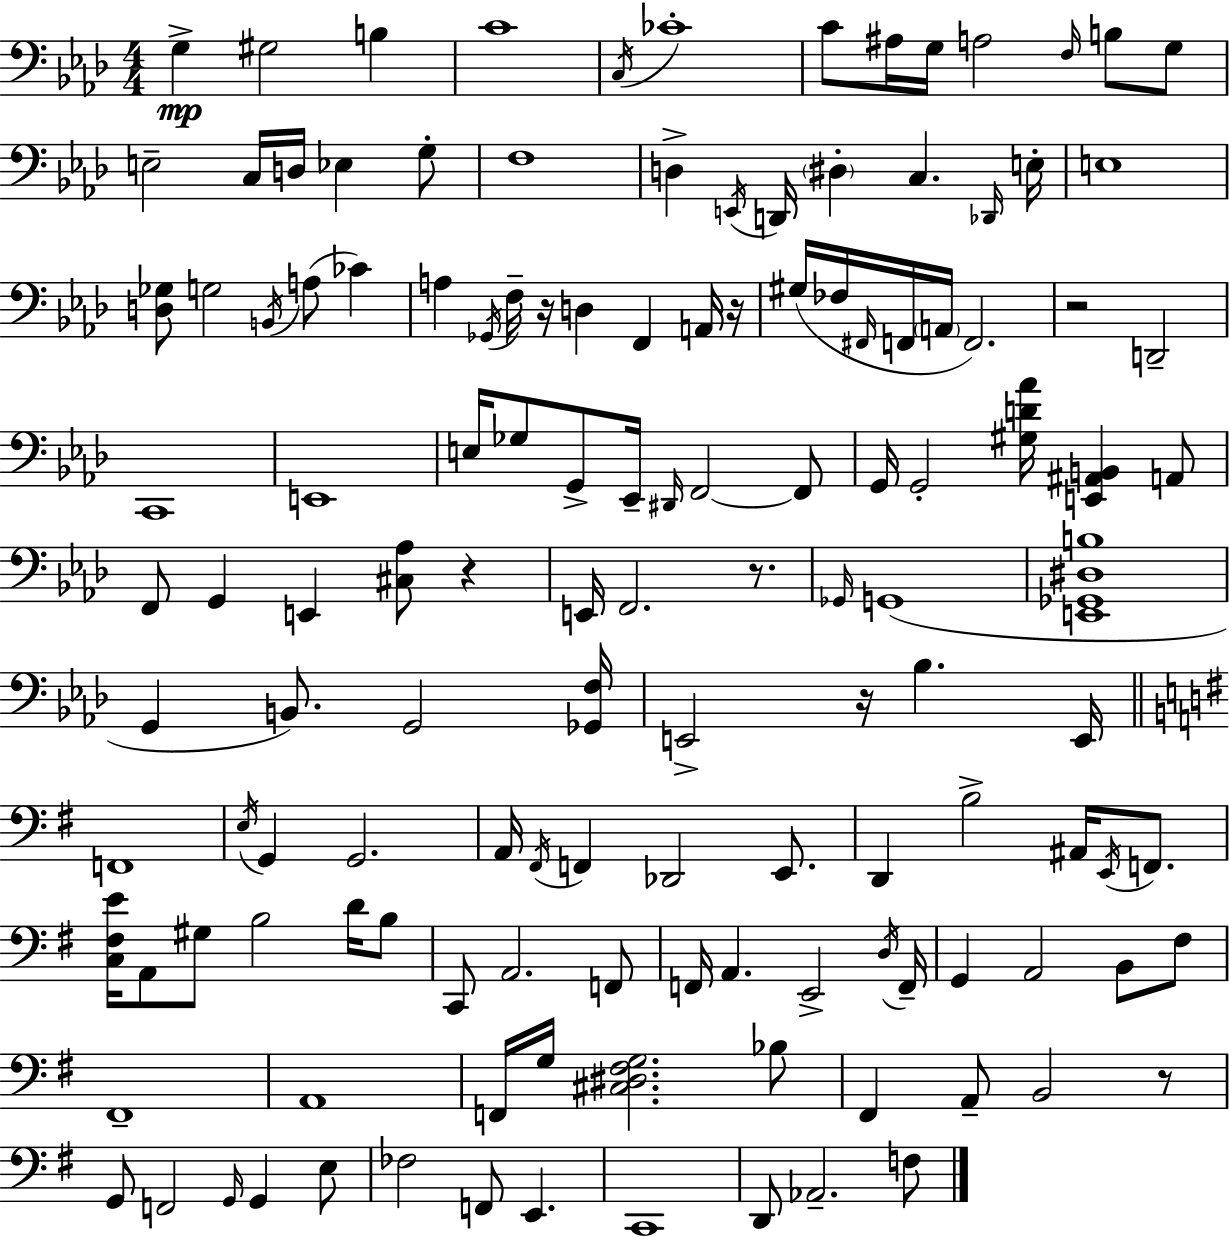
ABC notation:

X:1
T:
M:4/4
L:1/8
K:Ab clef=bass
!mp!!accent!G,2 ^G,4 =B,2 | C8 | {/C,/2} ._C8 | C ^A,/2 G,/2 =A,4 {F,/2} =B, G, |
!tenuto!=E,4 C,/2 =D,/2 _E,2 .G, | F,8 | !accent!=D,2 {/=E,,/2} =D,,/2 .^D,2 C,3 {_D,,/2} .=E,/2 | =E,8 |
[=D,_G,] =G,4 {/=B,,/2} (=A, _C2) | =A,2 {/_G,,/2} !tenuto!F,/2 z/2 =D,2 F,,2 =A,,/2 z/2 | (^G,/2 _F,/2 {^F,,/2} =F,,/2 =A,,/2 =F,,6) | z4 !tenuto!=D,,4 |
C,,8 | =E,,8 | =E,/2 _G, !accent!=G,, !tenuto!_E,,/2 {^D,,/2} F,,4- F,, | G,,/2 .G,,4 [^G,=DA]/2 [=E,,^A,,=B,,]2 =A,, |
F,, G,,2 =E,,2 [^C,A,] z2 | =E,,/2 F,,6 z3/2 | {_G,,/2} (=G,,8 | [=E,,_G,,^D,=B,]8 |
G,,2 =B,,3/2) G,,4 [_G,,F,]/2 | !accent!=E,,4 z/2 B,3 =E,,/2 ||
K:G clef=bass
=F,,8 | {/E,/2} G,,2 G,,6 | A,,/2 {/F,,/2} =F,,2 _D,,4 E,,3/2 | D,,2 !accent!B,4 ^A,,/2 {/E,,/2} =F,,3/2 |
[C,F,E]/2 A,, ^G, B,4 D/2 B, | C,, A,,6 =F,, | =F,,/2 A,,3 !accent!E,,4 {/D,/2} !tenuto!=F,,/2 | G,,2 A,,4 B,, F, |
!tenuto!F,,8 | A,,8 | =F,,/2 G,/2 [^C,^D,^F,G,]6 _B, | F,,2 !tenuto!A,, B,,4 z |
G,, =F,,4 {G,,/2} G,,2 E, | _F,4 =F,, E,,3 | C,,8 | D,, !tenuto!_A,,6 =F, |]